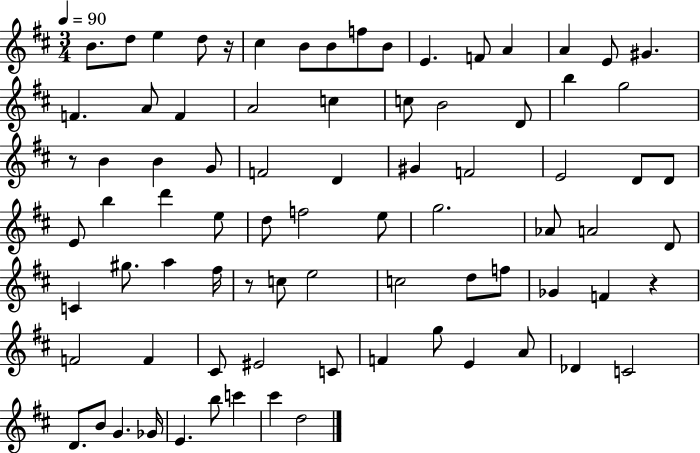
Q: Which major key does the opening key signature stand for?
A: D major